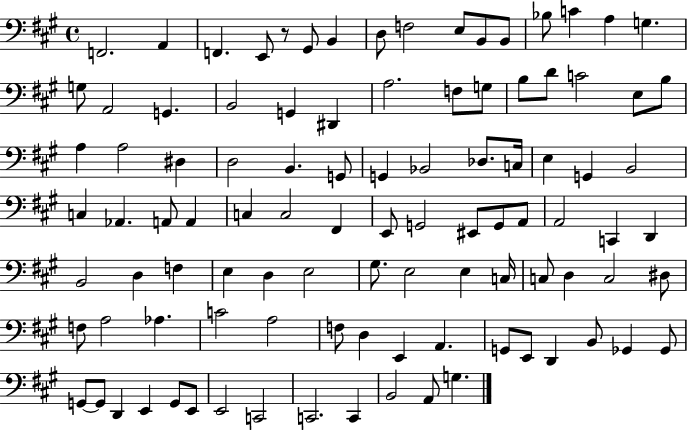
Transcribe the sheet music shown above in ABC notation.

X:1
T:
M:C
L:1/8
K:A clef=bass
=F,,6 A,,2 | =F,,3 E,, z G,, B,,2 | D, =F,4 E, B,, B,, | _B, =C2 A,2 =G,3 |
=G, A,,4 =G,,3 | B,,4 =G,,2 ^D,,2 | A,6 =F, =G, | B, D =C4 E, B, |
A,2 A,4 ^D,2 | D,4 B,,3 =G,, | =G,,2 _B,,4 _D,3/2 =C,/2 | E,2 =G,,2 B,,4 |
=C,2 _A,,3 =A,, =A,,2 | =C,2 =C,4 F,,2 | E,, =G,,4 ^E,, =G,, A,, | A,,4 =C,,2 D,,2 |
B,,4 D,2 =F,2 | E,2 D,2 E,4 | G,3/2 E,4 E,2 =C,/2 | =C, D,2 =C,4 ^D, |
=F, A,4 _A,3 | =C4 A,4 | =F, D,2 E,,2 A,,3 | =G,, E,, D,,2 B,, _G,,2 _G,, |
=G,,- =G,, D,,2 E,,2 =G,, E,, | E,,4 =C,,4 | =C,,6 =C,,2 | B,,4 A,, =G,3 |]